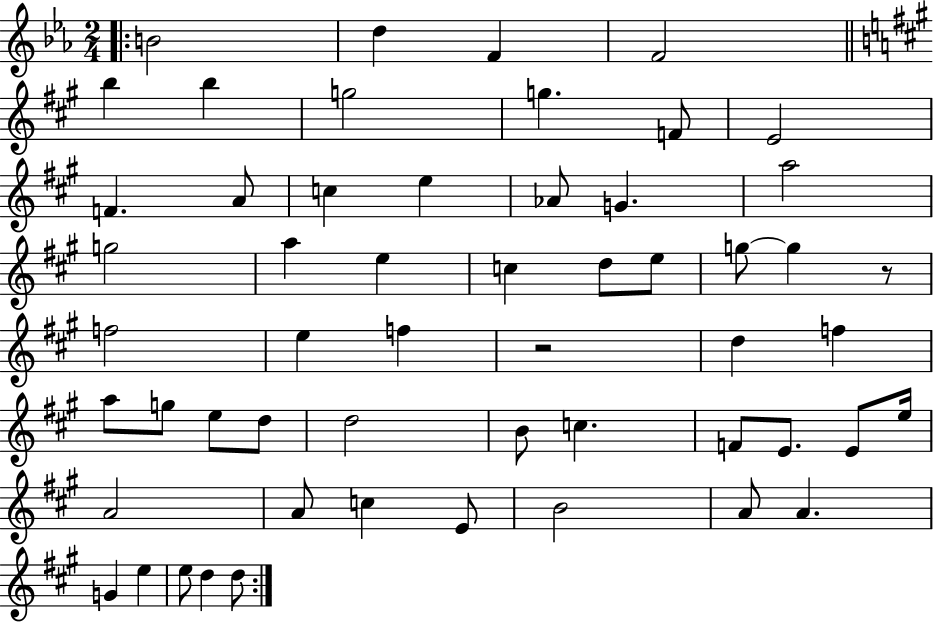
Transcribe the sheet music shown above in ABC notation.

X:1
T:
M:2/4
L:1/8
K:Eb
|: =B4 | d2 F2 | F4 ||
K:A
b2 b2 | =g4 | =g3 =F | E4 |
=F3 A | =c2 e2 | _A =G3 | a4 |
=g4 | a2 e2 | =c2 d e | =g- =g2 z |
=f4 | e2 =f2 | z4 | d2 =f2 |
a =g e d | d4 | B =c3 | =F E3/2 E e/2 |
A4 | A =c2 E | B4 | A A3 |
=G2 e2 | e d2 d :|